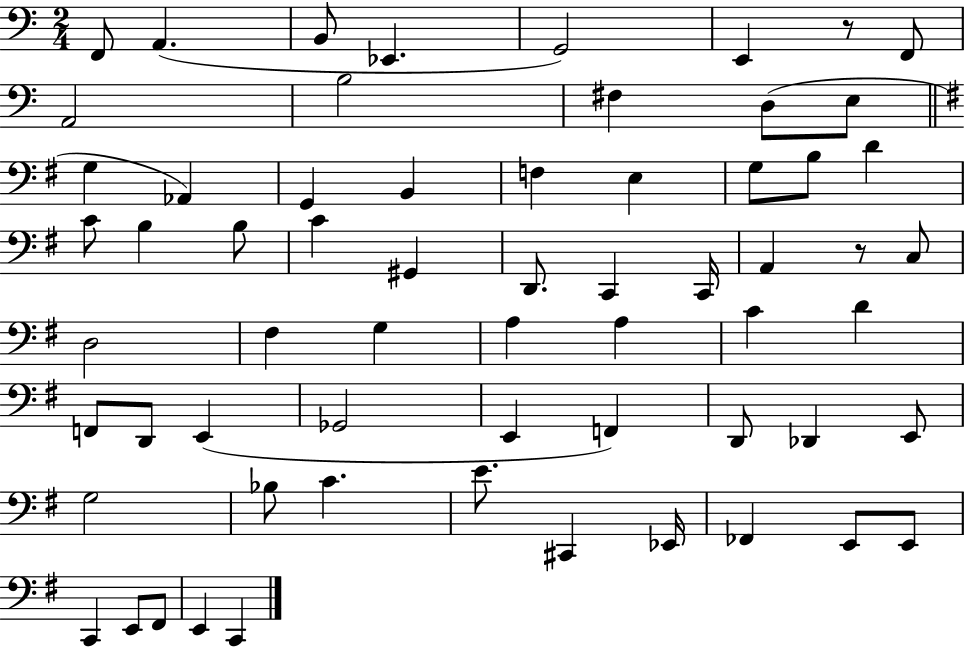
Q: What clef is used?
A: bass